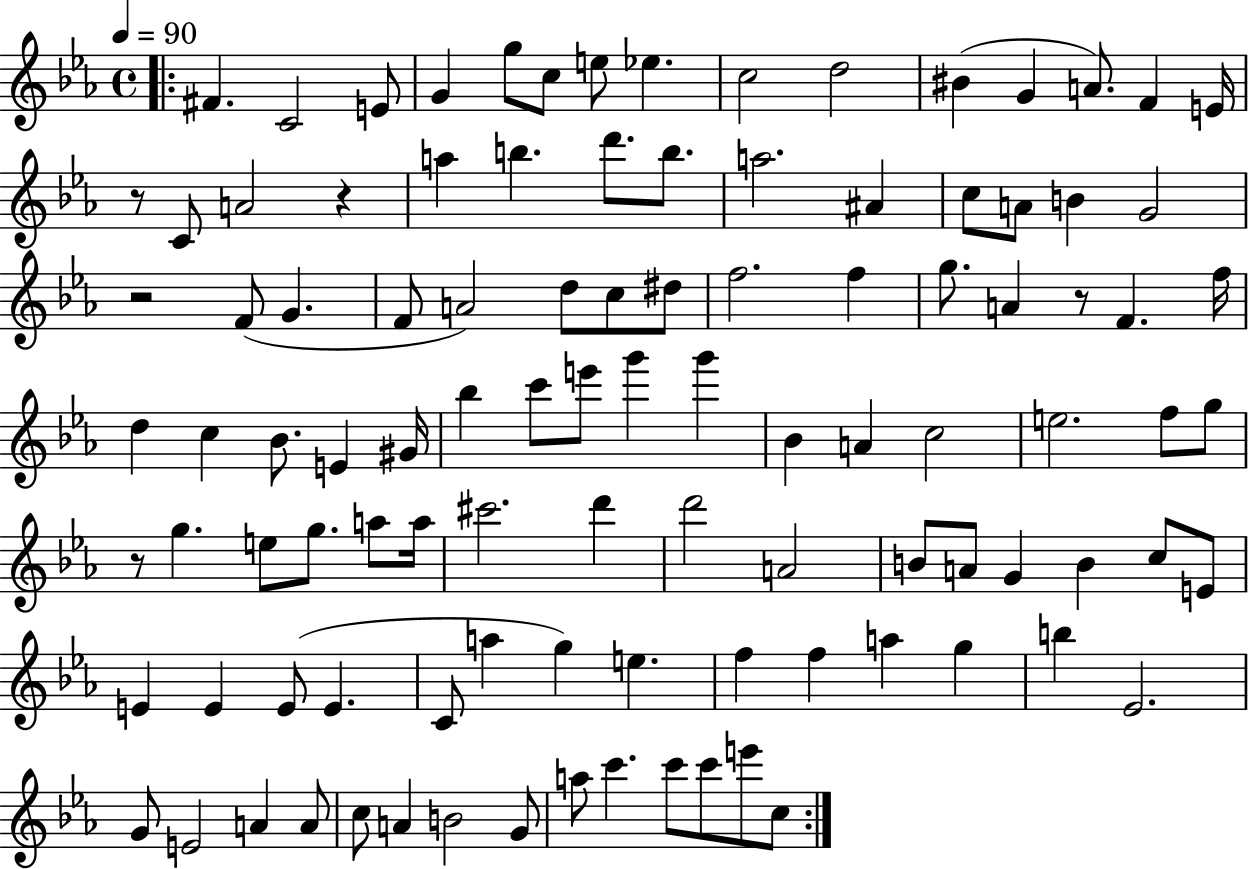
F#4/q. C4/h E4/e G4/q G5/e C5/e E5/e Eb5/q. C5/h D5/h B#4/q G4/q A4/e. F4/q E4/s R/e C4/e A4/h R/q A5/q B5/q. D6/e. B5/e. A5/h. A#4/q C5/e A4/e B4/q G4/h R/h F4/e G4/q. F4/e A4/h D5/e C5/e D#5/e F5/h. F5/q G5/e. A4/q R/e F4/q. F5/s D5/q C5/q Bb4/e. E4/q G#4/s Bb5/q C6/e E6/e G6/q G6/q Bb4/q A4/q C5/h E5/h. F5/e G5/e R/e G5/q. E5/e G5/e. A5/e A5/s C#6/h. D6/q D6/h A4/h B4/e A4/e G4/q B4/q C5/e E4/e E4/q E4/q E4/e E4/q. C4/e A5/q G5/q E5/q. F5/q F5/q A5/q G5/q B5/q Eb4/h. G4/e E4/h A4/q A4/e C5/e A4/q B4/h G4/e A5/e C6/q. C6/e C6/e E6/e C5/e